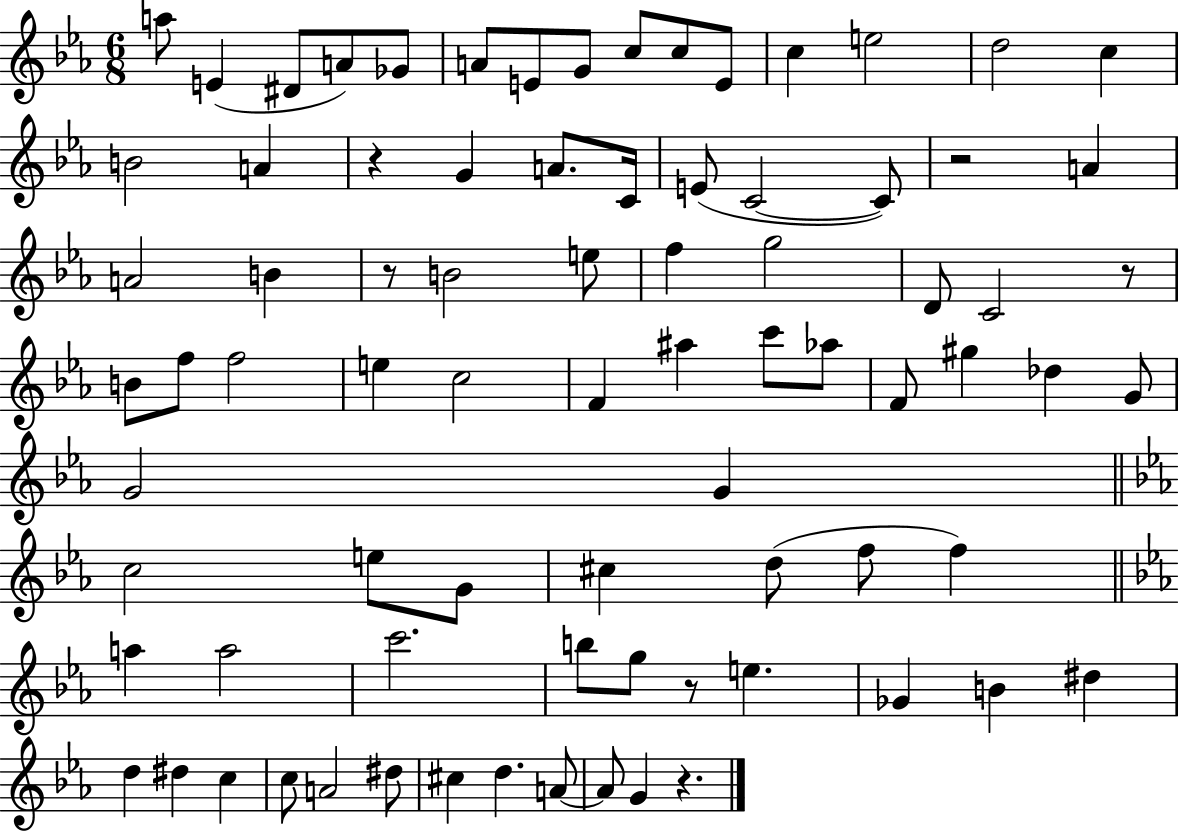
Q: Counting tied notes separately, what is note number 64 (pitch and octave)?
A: D5